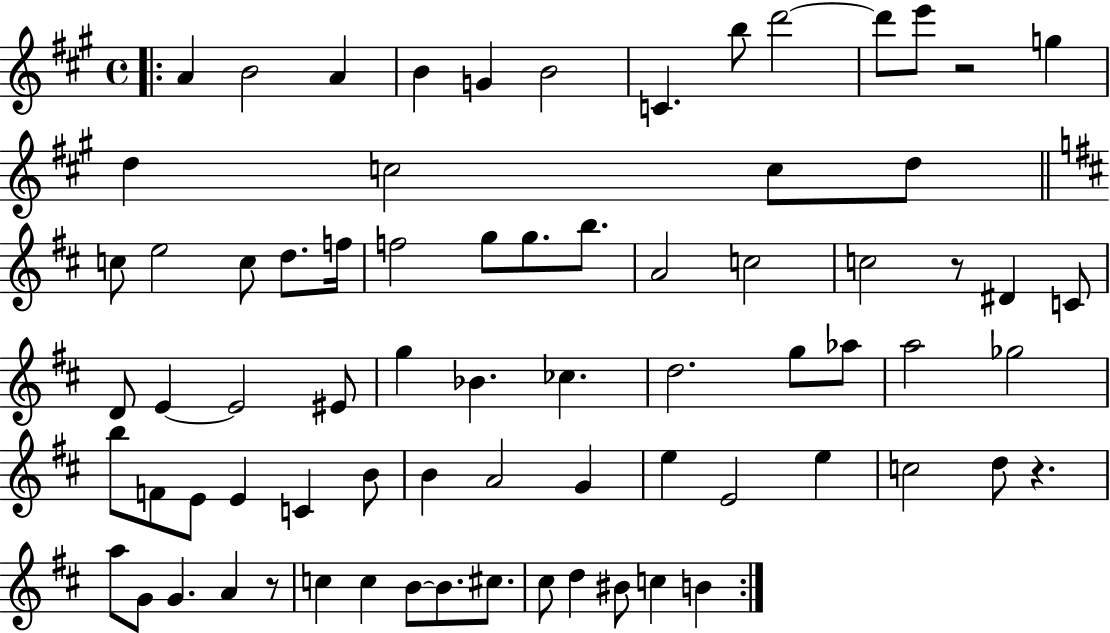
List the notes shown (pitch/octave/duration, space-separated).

A4/q B4/h A4/q B4/q G4/q B4/h C4/q. B5/e D6/h D6/e E6/e R/h G5/q D5/q C5/h C5/e D5/e C5/e E5/h C5/e D5/e. F5/s F5/h G5/e G5/e. B5/e. A4/h C5/h C5/h R/e D#4/q C4/e D4/e E4/q E4/h E#4/e G5/q Bb4/q. Cb5/q. D5/h. G5/e Ab5/e A5/h Gb5/h B5/e F4/e E4/e E4/q C4/q B4/e B4/q A4/h G4/q E5/q E4/h E5/q C5/h D5/e R/q. A5/e G4/e G4/q. A4/q R/e C5/q C5/q B4/e B4/e. C#5/e. C#5/e D5/q B#4/e C5/q B4/q